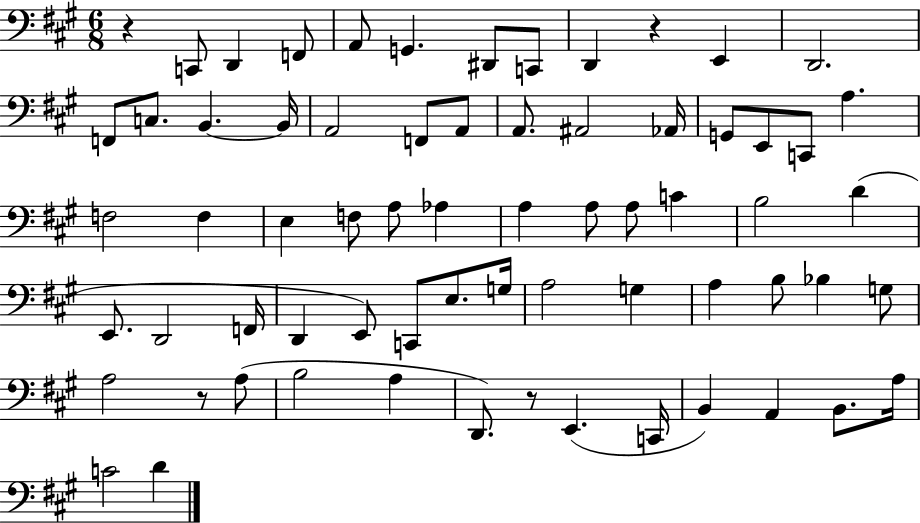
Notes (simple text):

R/q C2/e D2/q F2/e A2/e G2/q. D#2/e C2/e D2/q R/q E2/q D2/h. F2/e C3/e. B2/q. B2/s A2/h F2/e A2/e A2/e. A#2/h Ab2/s G2/e E2/e C2/e A3/q. F3/h F3/q E3/q F3/e A3/e Ab3/q A3/q A3/e A3/e C4/q B3/h D4/q E2/e. D2/h F2/s D2/q E2/e C2/e E3/e. G3/s A3/h G3/q A3/q B3/e Bb3/q G3/e A3/h R/e A3/e B3/h A3/q D2/e. R/e E2/q. C2/s B2/q A2/q B2/e. A3/s C4/h D4/q